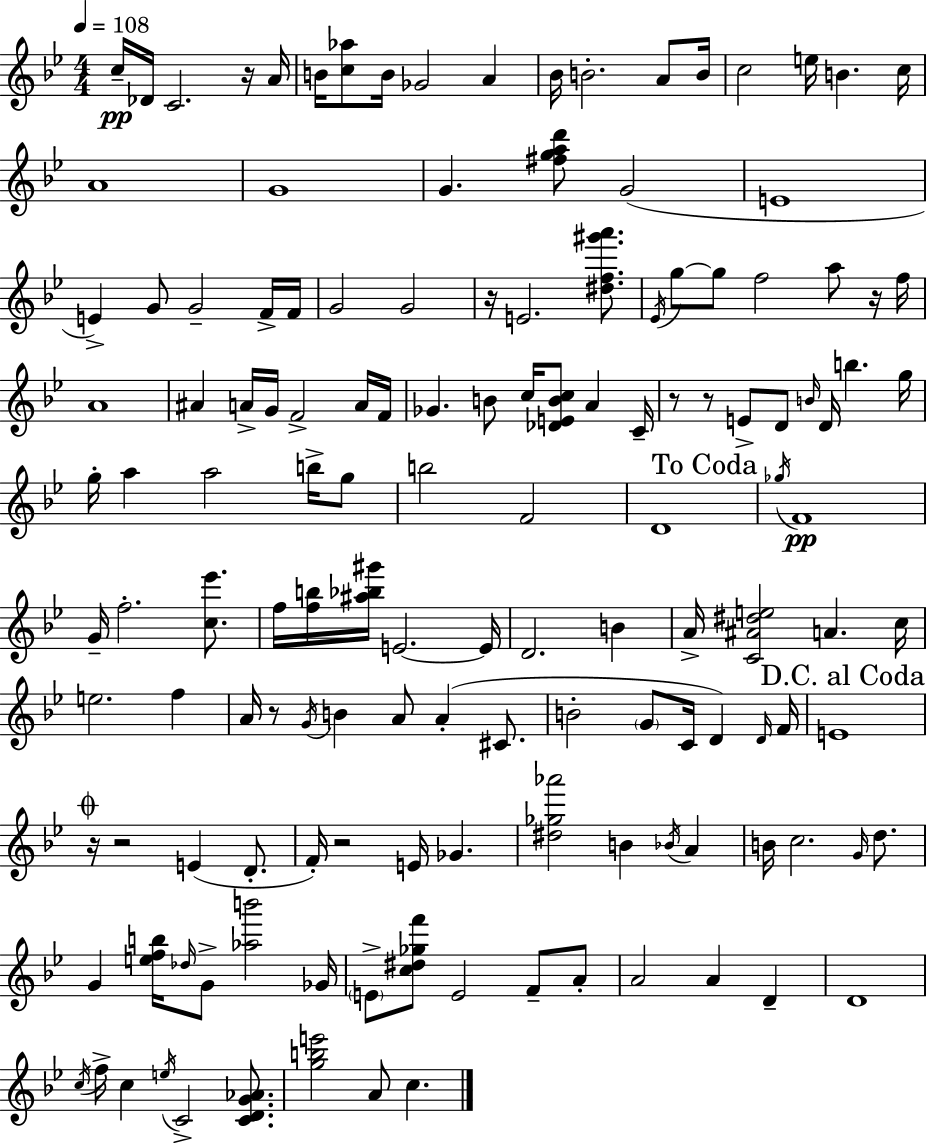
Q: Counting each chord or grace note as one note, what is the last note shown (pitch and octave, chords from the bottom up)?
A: C5